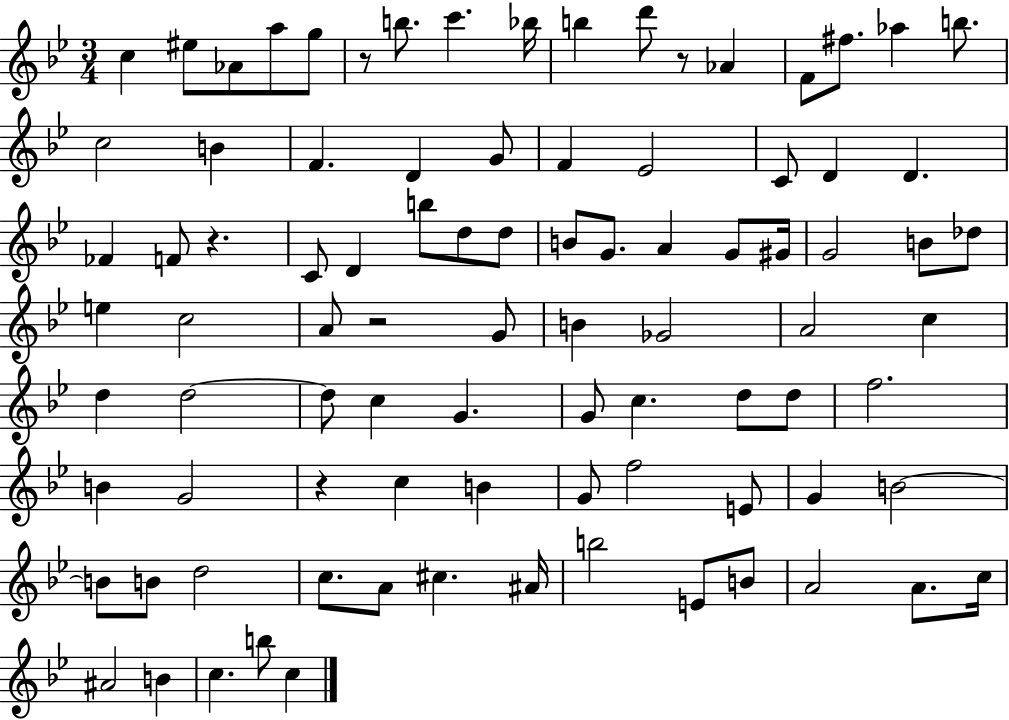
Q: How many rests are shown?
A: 5